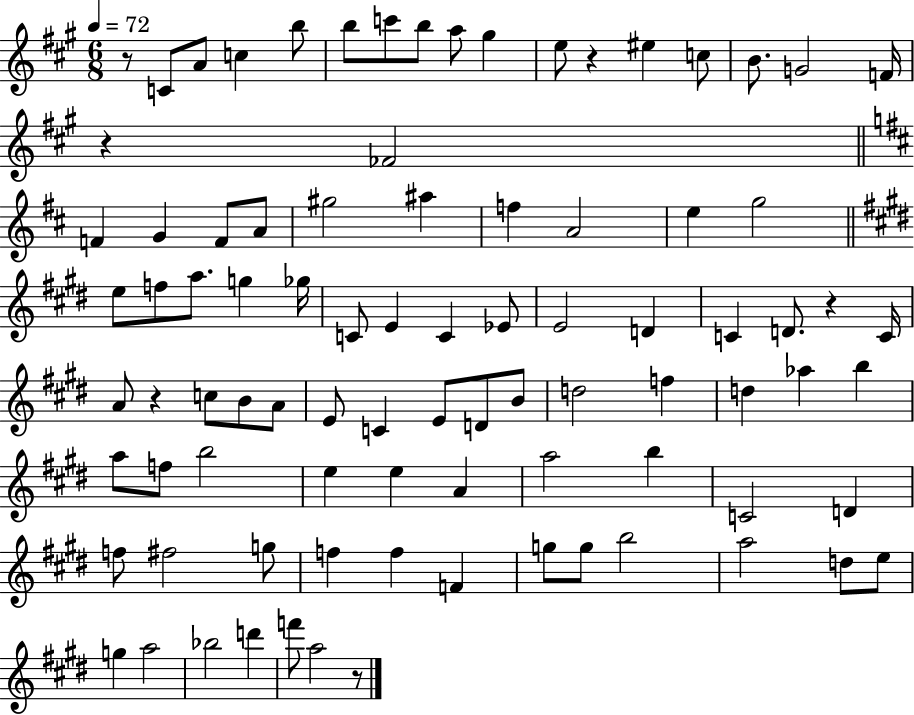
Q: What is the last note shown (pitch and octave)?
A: A5